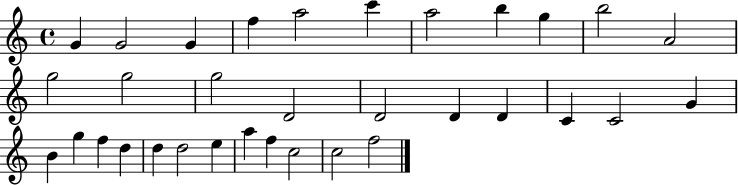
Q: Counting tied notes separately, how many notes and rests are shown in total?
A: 33